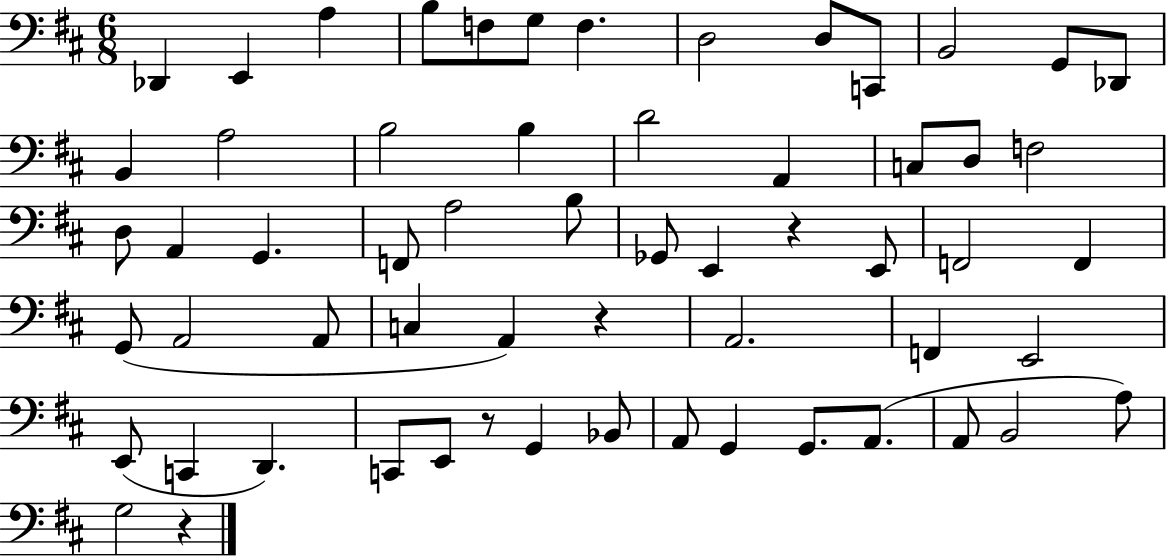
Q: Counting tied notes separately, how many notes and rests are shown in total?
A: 60